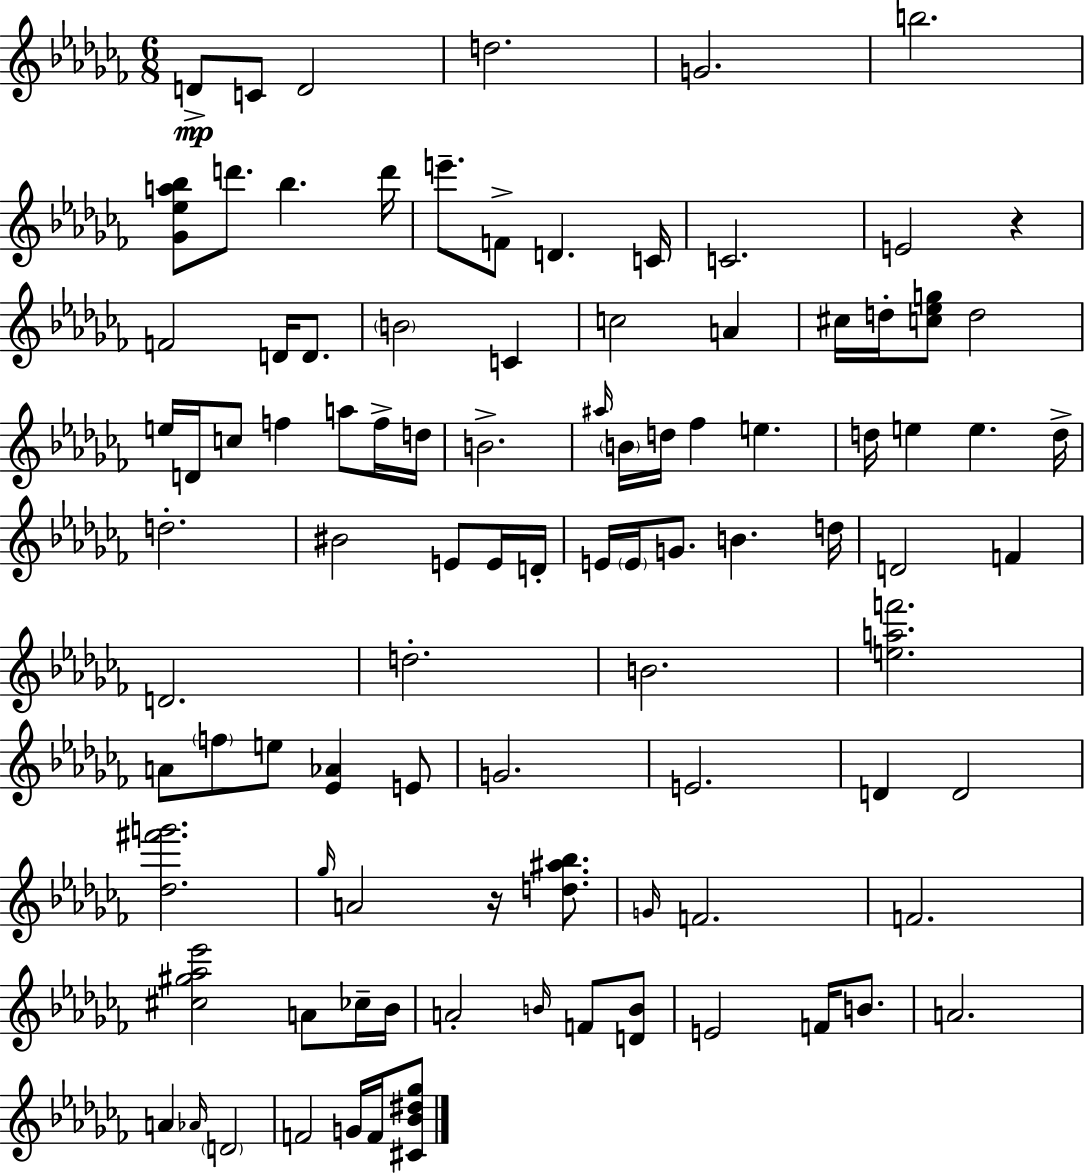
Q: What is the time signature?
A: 6/8